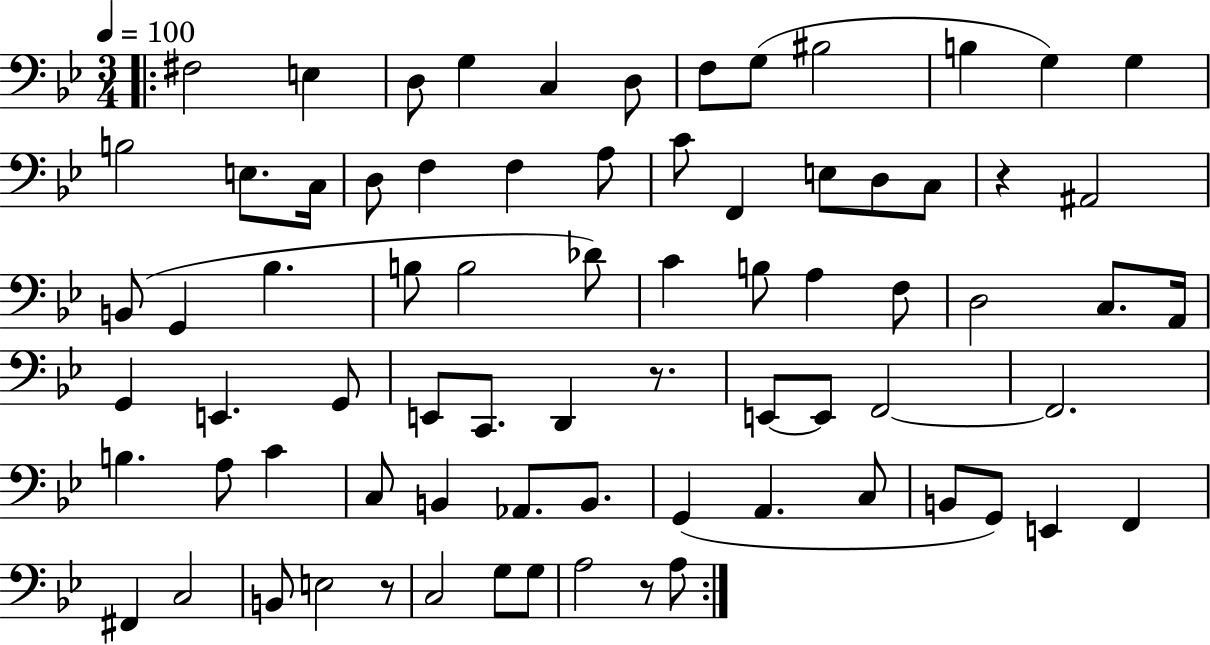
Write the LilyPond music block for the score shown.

{
  \clef bass
  \numericTimeSignature
  \time 3/4
  \key bes \major
  \tempo 4 = 100
  \repeat volta 2 { \bar ".|:" fis2 e4 | d8 g4 c4 d8 | f8 g8( bis2 | b4 g4) g4 | \break b2 e8. c16 | d8 f4 f4 a8 | c'8 f,4 e8 d8 c8 | r4 ais,2 | \break b,8( g,4 bes4. | b8 b2 des'8) | c'4 b8 a4 f8 | d2 c8. a,16 | \break g,4 e,4. g,8 | e,8 c,8. d,4 r8. | e,8~ e,8 f,2~ | f,2. | \break b4. a8 c'4 | c8 b,4 aes,8. b,8. | g,4( a,4. c8 | b,8 g,8) e,4 f,4 | \break fis,4 c2 | b,8 e2 r8 | c2 g8 g8 | a2 r8 a8 | \break }
}